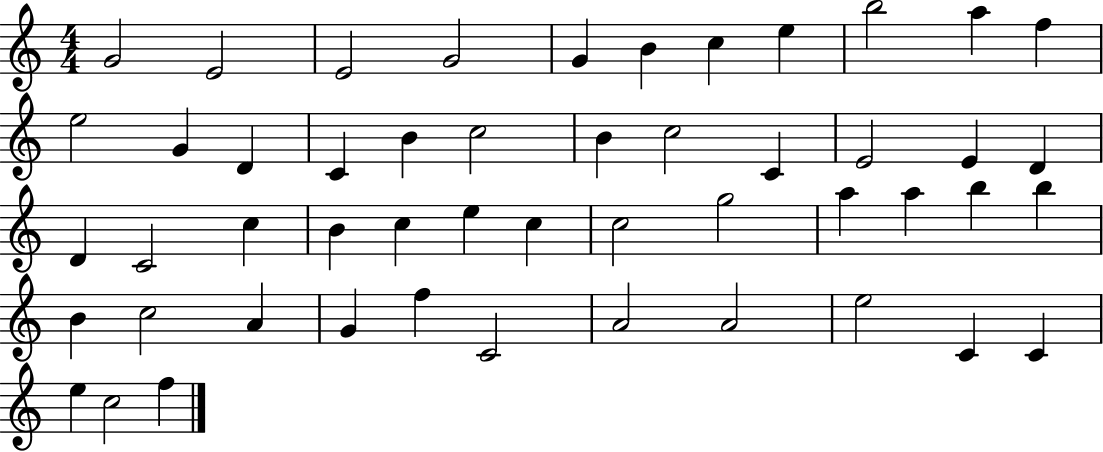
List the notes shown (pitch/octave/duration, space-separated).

G4/h E4/h E4/h G4/h G4/q B4/q C5/q E5/q B5/h A5/q F5/q E5/h G4/q D4/q C4/q B4/q C5/h B4/q C5/h C4/q E4/h E4/q D4/q D4/q C4/h C5/q B4/q C5/q E5/q C5/q C5/h G5/h A5/q A5/q B5/q B5/q B4/q C5/h A4/q G4/q F5/q C4/h A4/h A4/h E5/h C4/q C4/q E5/q C5/h F5/q